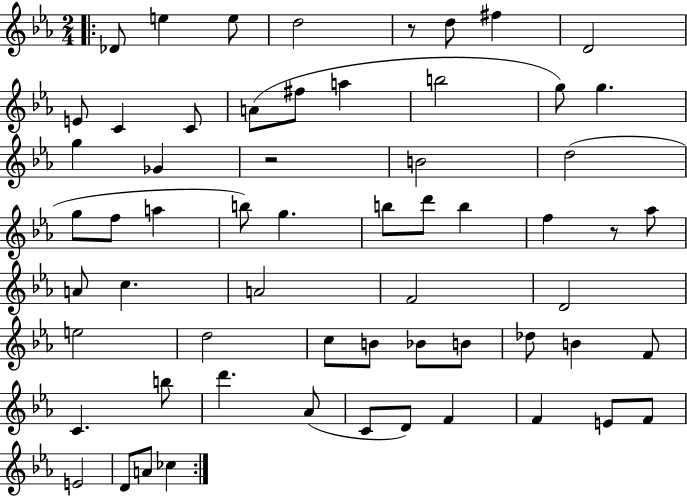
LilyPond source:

{
  \clef treble
  \numericTimeSignature
  \time 2/4
  \key ees \major
  \repeat volta 2 { \bar ".|:" des'8 e''4 e''8 | d''2 | r8 d''8 fis''4 | d'2 | \break e'8 c'4 c'8 | a'8( fis''8 a''4 | b''2 | g''8) g''4. | \break g''4 ges'4 | r2 | b'2 | d''2( | \break g''8 f''8 a''4 | b''8) g''4. | b''8 d'''8 b''4 | f''4 r8 aes''8 | \break a'8 c''4. | a'2 | f'2 | d'2 | \break e''2 | d''2 | c''8 b'8 bes'8 b'8 | des''8 b'4 f'8 | \break c'4. b''8 | d'''4. aes'8( | c'8 d'8) f'4 | f'4 e'8 f'8 | \break e'2 | d'8 a'8 ces''4 | }
}